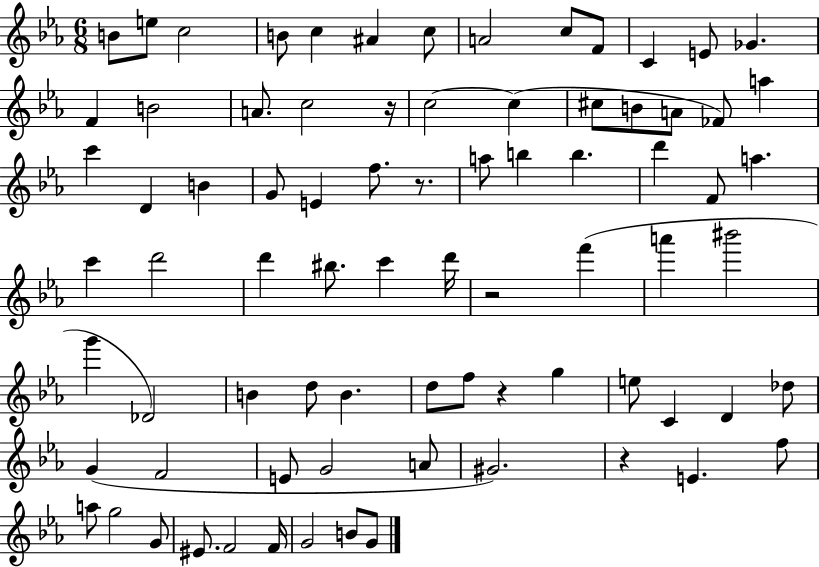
{
  \clef treble
  \numericTimeSignature
  \time 6/8
  \key ees \major
  b'8 e''8 c''2 | b'8 c''4 ais'4 c''8 | a'2 c''8 f'8 | c'4 e'8 ges'4. | \break f'4 b'2 | a'8. c''2 r16 | c''2~ c''4( | cis''8 b'8 a'8 fes'8) a''4 | \break c'''4 d'4 b'4 | g'8 e'4 f''8. r8. | a''8 b''4 b''4. | d'''4 f'8 a''4. | \break c'''4 d'''2 | d'''4 bis''8. c'''4 d'''16 | r2 f'''4( | a'''4 bis'''2 | \break g'''4 des'2) | b'4 d''8 b'4. | d''8 f''8 r4 g''4 | e''8 c'4 d'4 des''8 | \break g'4( f'2 | e'8 g'2 a'8 | gis'2.) | r4 e'4. f''8 | \break a''8 g''2 g'8 | eis'8. f'2 f'16 | g'2 b'8 g'8 | \bar "|."
}